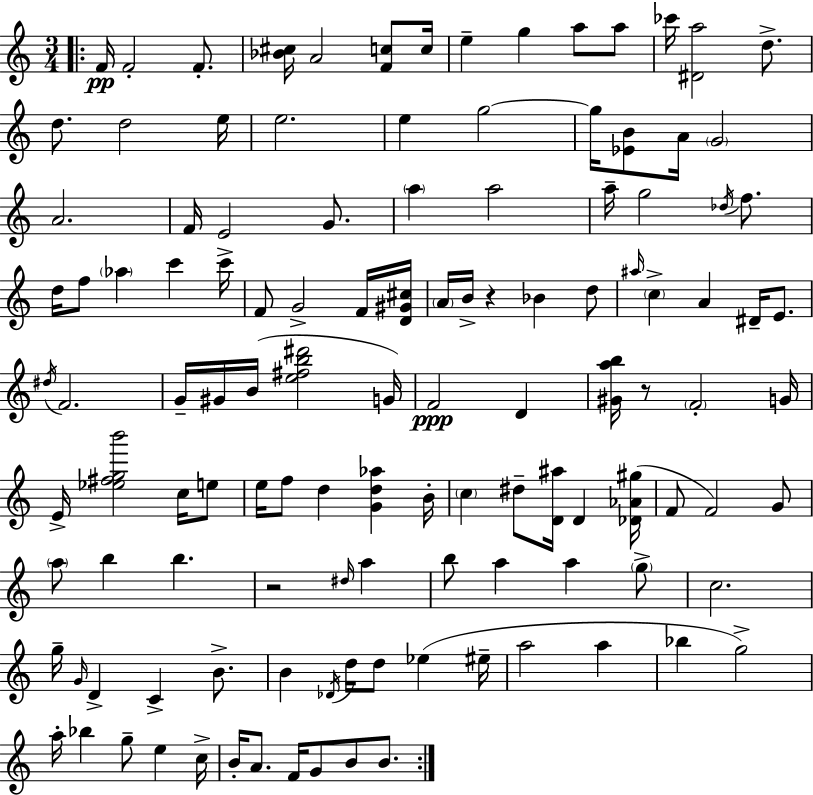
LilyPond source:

{
  \clef treble
  \numericTimeSignature
  \time 3/4
  \key c \major
  \repeat volta 2 { \bar ".|:" f'16\pp f'2-. f'8.-. | <bes' cis''>16 a'2 <f' c''>8 c''16 | e''4-- g''4 a''8 a''8 | ces'''16 <dis' a''>2 d''8.-> | \break d''8. d''2 e''16 | e''2. | e''4 g''2~ | g''16 <ees' b'>8 a'16 \parenthesize g'2 | \break a'2. | f'16 e'2 g'8. | \parenthesize a''4 a''2 | a''16-- g''2 \acciaccatura { des''16 } f''8. | \break d''16 f''8 \parenthesize aes''4 c'''4 c'''16-> | f'8 g'2-> f'16 <d' gis' cis''>16 | \parenthesize a'16 b'16-> r4 bes'4 d''8 | \grace { ais''16 } \parenthesize c''4-> a'4 dis'16-- e'8. | \break \acciaccatura { dis''16 } f'2. | g'16-- gis'16 b'16( <e'' fis'' b'' dis'''>2 g'16) | f'2\ppp d'4 | <gis' a'' b''>16 r8 \parenthesize f'2-. g'16 | \break e'16-> <ees'' fis'' g'' b'''>2 c''16 e''8 | e''16 f''8 d''4 <g' d'' aes''>4 b'16-. | \parenthesize c''4 dis''8-- <d' ais''>16 d'4 <des' aes' gis''>16( | f'8 f'2) g'8 | \break \parenthesize a''8 b''4 b''4. | r2 \grace { dis''16 } a''4 | b''8 a''4 a''4 \parenthesize g''8-> | c''2. | \break g''16-- \grace { g'16 } d'4-> c'4-> b'8.-> | b'4 \acciaccatura { des'16 } d''16 d''8 ees''4( eis''16-- | a''2 a''4 | bes''4 g''2->) | \break a''16-. bes''4 g''8-- e''4 c''16-> | b'16-. a'8. f'16 g'8 b'8 b'8. | }
}